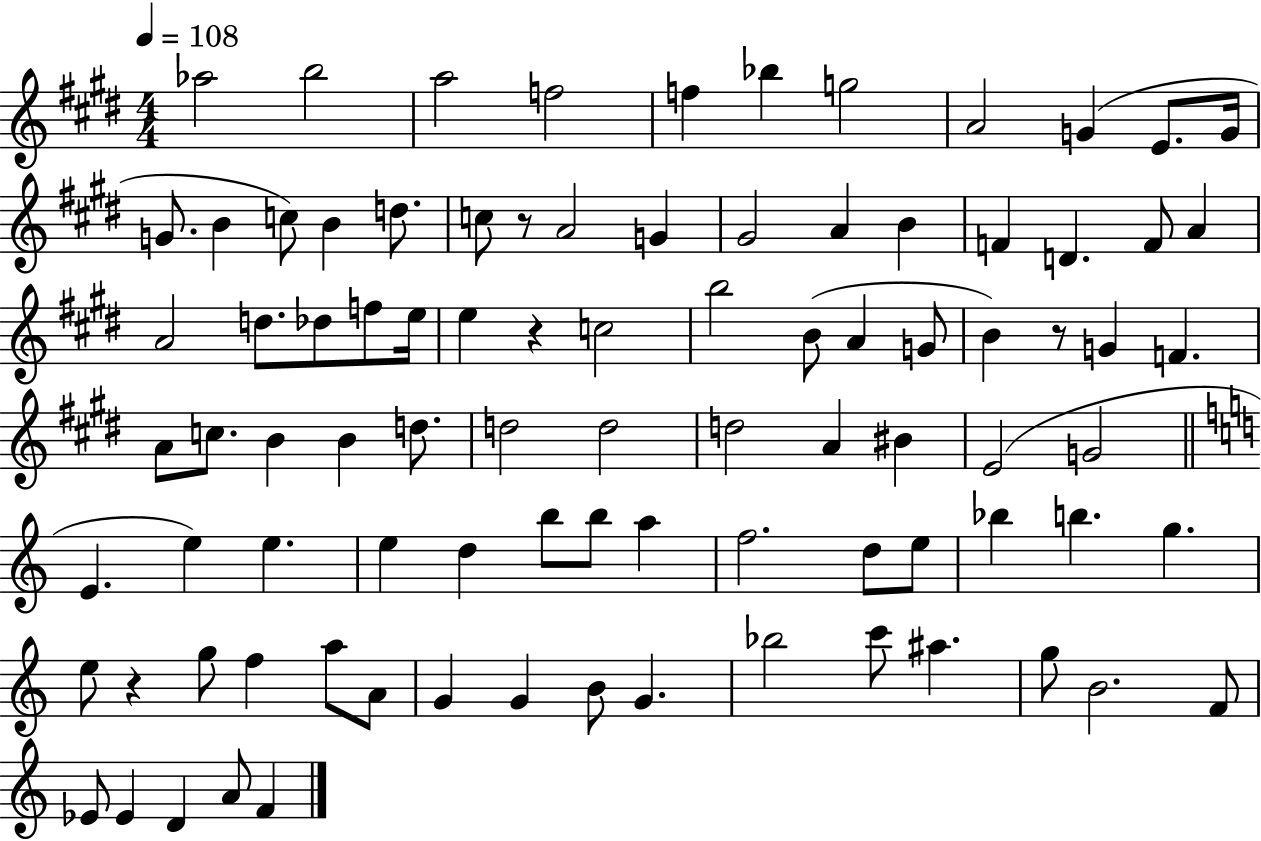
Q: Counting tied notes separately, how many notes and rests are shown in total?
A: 90